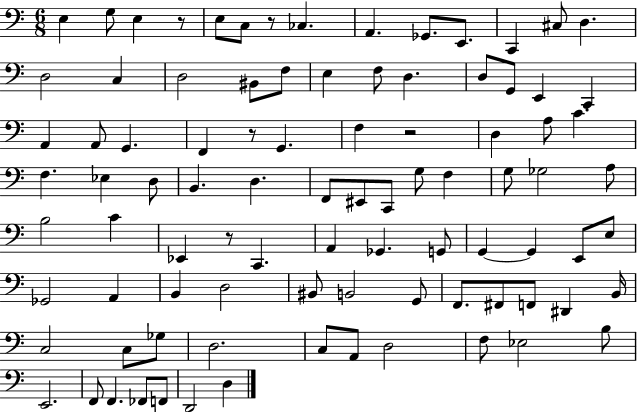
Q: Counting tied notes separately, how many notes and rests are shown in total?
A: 91